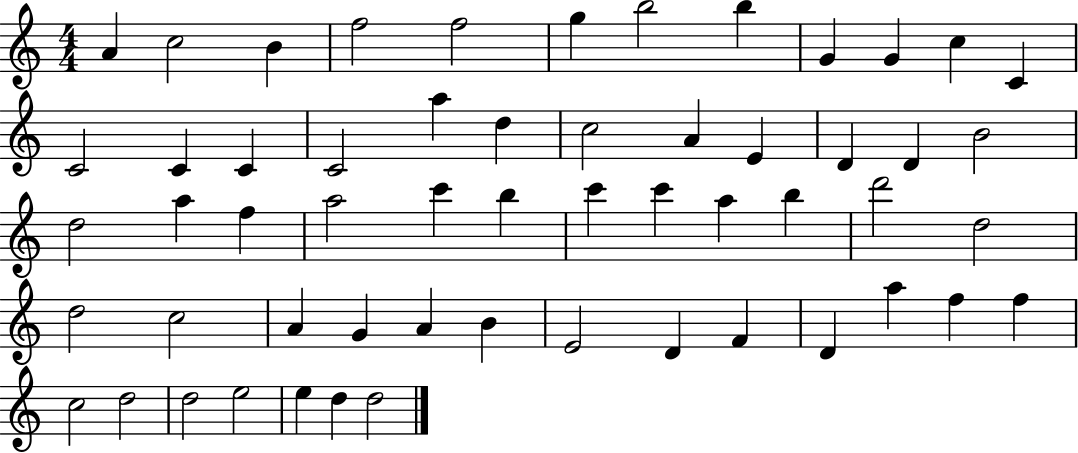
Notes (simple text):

A4/q C5/h B4/q F5/h F5/h G5/q B5/h B5/q G4/q G4/q C5/q C4/q C4/h C4/q C4/q C4/h A5/q D5/q C5/h A4/q E4/q D4/q D4/q B4/h D5/h A5/q F5/q A5/h C6/q B5/q C6/q C6/q A5/q B5/q D6/h D5/h D5/h C5/h A4/q G4/q A4/q B4/q E4/h D4/q F4/q D4/q A5/q F5/q F5/q C5/h D5/h D5/h E5/h E5/q D5/q D5/h